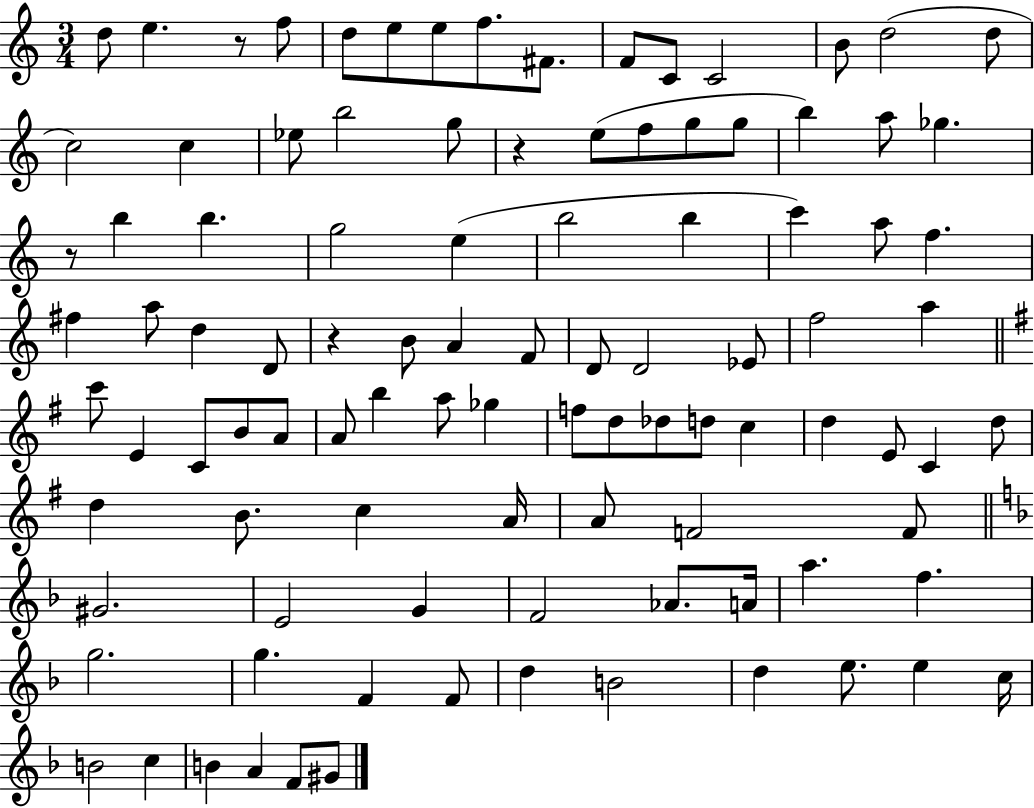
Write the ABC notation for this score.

X:1
T:
M:3/4
L:1/8
K:C
d e3 z f | d e e f3/2 ^F3/2 | F C C4 | B (d4 d |
c4) c2 | _e b4 g | z2 (e f g g | b2) a _g3 |
z b2 b3 | g4 (e2 | b4 b2 | c'2) a f3 |
^f2 a d2 D | z2 B A2 F | D D4 _E | f4 a2 ||
K:Em
c' E2 C B A | A b2 a _g2 | =f d _d =d c2 | d2 E C2 d |
d2 B3/2 c2 A/2 | A =F4 =F ||
K:F
^G6 | E4 G2 | F4 _A3/2 =A/2 | a3 f3 |
g6 | g3 F2 F | d2 =B4 | d2 e3/2 e2 c/2 |
=B4 c2 | =B2 A2 F ^G |]